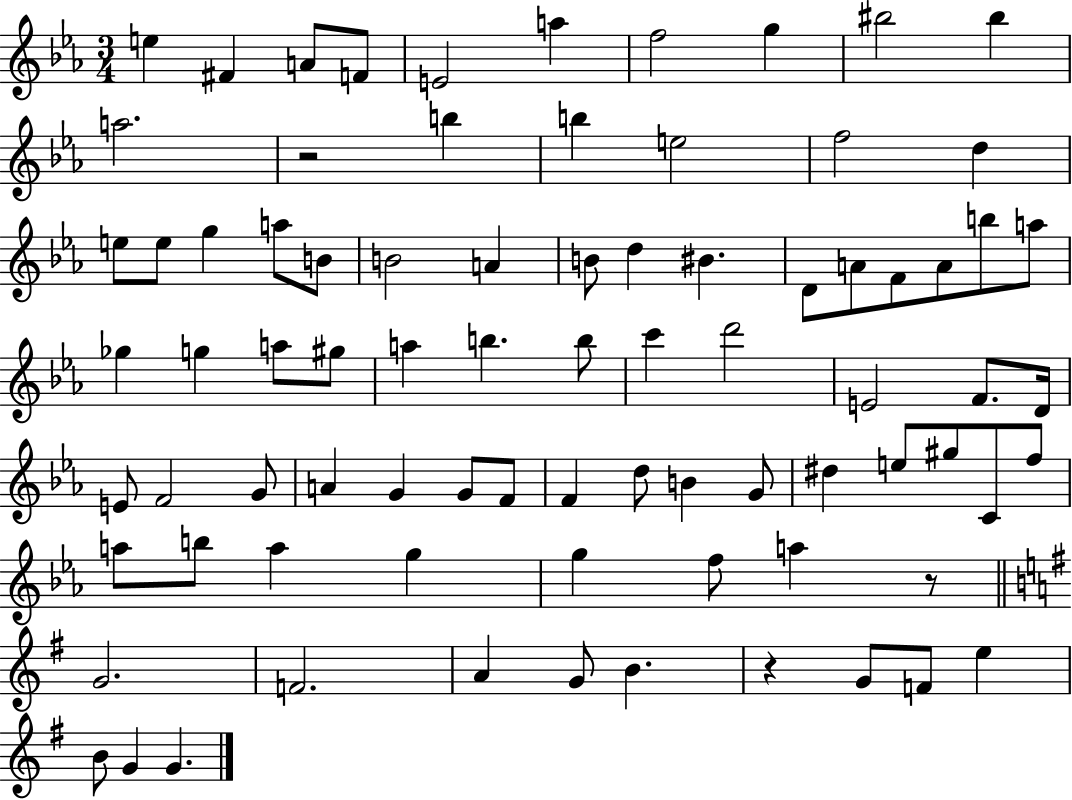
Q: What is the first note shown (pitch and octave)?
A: E5